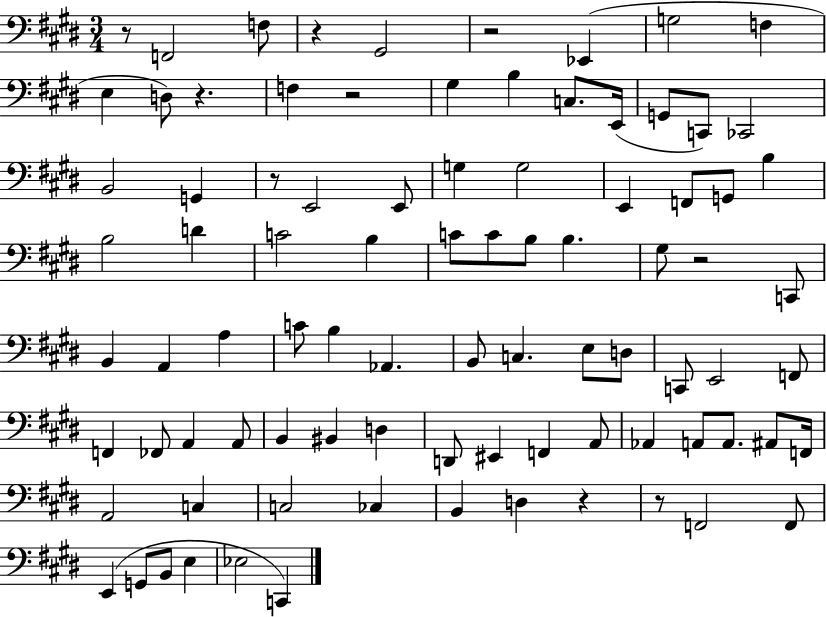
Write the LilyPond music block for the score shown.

{
  \clef bass
  \numericTimeSignature
  \time 3/4
  \key e \major
  r8 f,2 f8 | r4 gis,2 | r2 ees,4( | g2 f4 | \break e4 d8) r4. | f4 r2 | gis4 b4 c8. e,16( | g,8 c,8) ces,2 | \break b,2 g,4 | r8 e,2 e,8 | g4 g2 | e,4 f,8 g,8 b4 | \break b2 d'4 | c'2 b4 | c'8 c'8 b8 b4. | gis8 r2 c,8 | \break b,4 a,4 a4 | c'8 b4 aes,4. | b,8 c4. e8 d8 | c,8 e,2 f,8 | \break f,4 fes,8 a,4 a,8 | b,4 bis,4 d4 | d,8 eis,4 f,4 a,8 | aes,4 a,8 a,8. ais,8 f,16 | \break a,2 c4 | c2 ces4 | b,4 d4 r4 | r8 f,2 f,8 | \break e,4( g,8 b,8 e4 | ees2 c,4) | \bar "|."
}